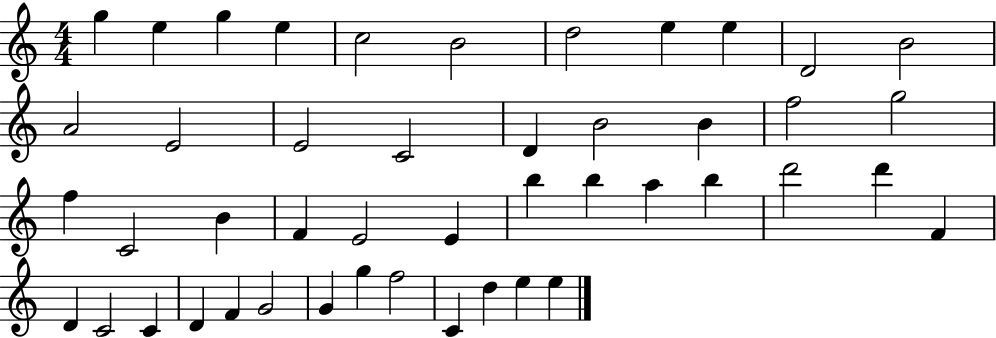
{
  \clef treble
  \numericTimeSignature
  \time 4/4
  \key c \major
  g''4 e''4 g''4 e''4 | c''2 b'2 | d''2 e''4 e''4 | d'2 b'2 | \break a'2 e'2 | e'2 c'2 | d'4 b'2 b'4 | f''2 g''2 | \break f''4 c'2 b'4 | f'4 e'2 e'4 | b''4 b''4 a''4 b''4 | d'''2 d'''4 f'4 | \break d'4 c'2 c'4 | d'4 f'4 g'2 | g'4 g''4 f''2 | c'4 d''4 e''4 e''4 | \break \bar "|."
}